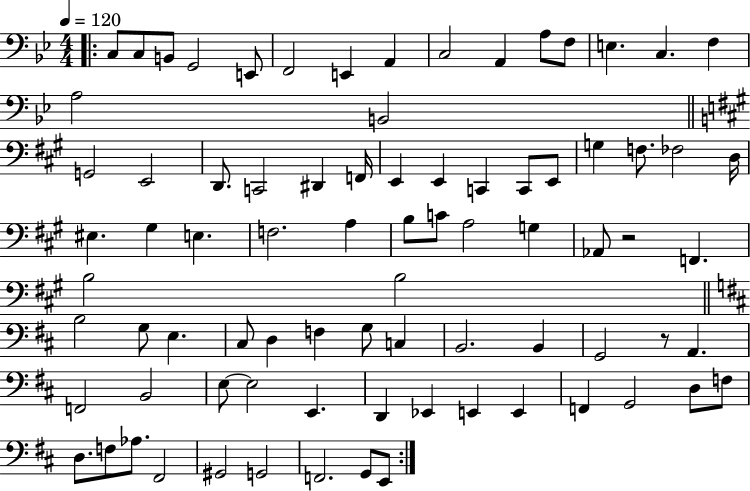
C3/e C3/e B2/e G2/h E2/e F2/h E2/q A2/q C3/h A2/q A3/e F3/e E3/q. C3/q. F3/q A3/h B2/h G2/h E2/h D2/e. C2/h D#2/q F2/s E2/q E2/q C2/q C2/e E2/e G3/q F3/e. Fb3/h D3/s E#3/q. G#3/q E3/q. F3/h. A3/q B3/e C4/e A3/h G3/q Ab2/e R/h F2/q. B3/h B3/h B3/h G3/e E3/q. C#3/e D3/q F3/q G3/e C3/q B2/h. B2/q G2/h R/e A2/q. F2/h B2/h E3/e E3/h E2/q. D2/q Eb2/q E2/q E2/q F2/q G2/h D3/e F3/e D3/e. F3/e Ab3/e. F#2/h G#2/h G2/h F2/h. G2/e E2/e